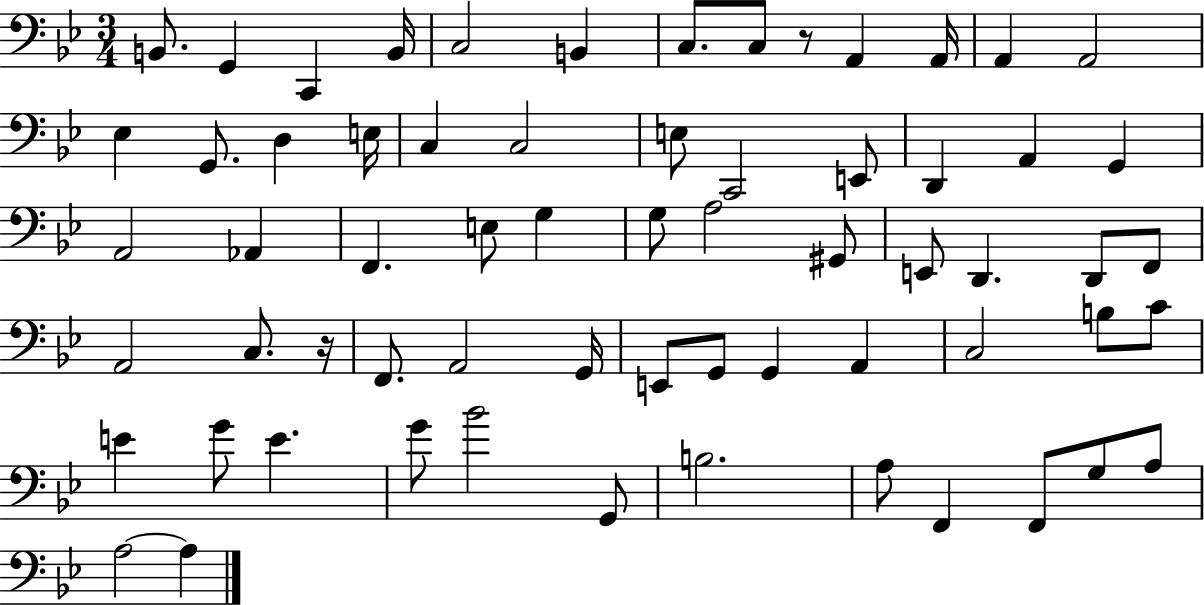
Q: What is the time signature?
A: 3/4